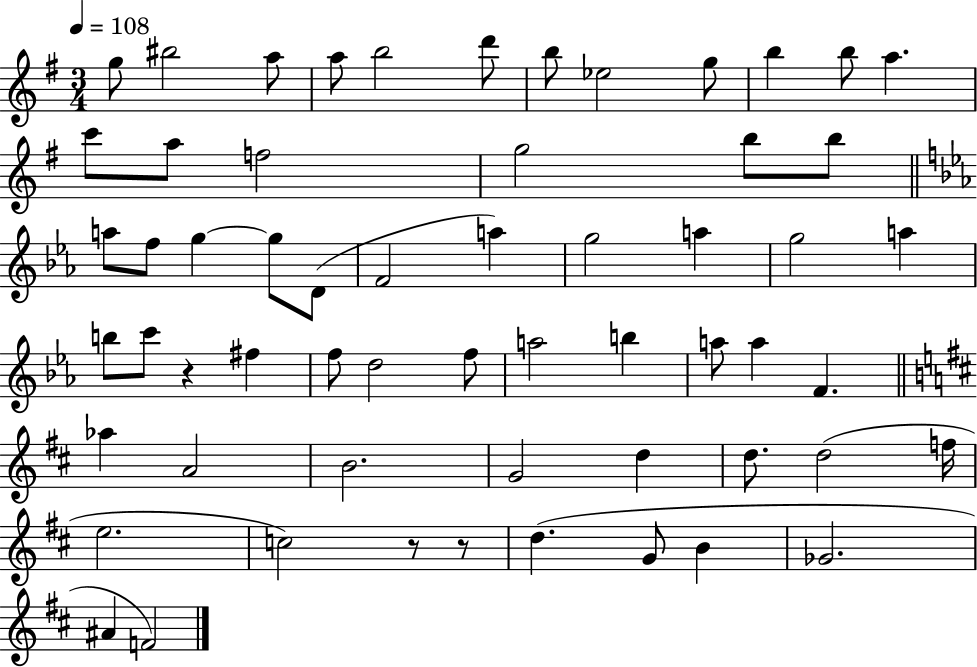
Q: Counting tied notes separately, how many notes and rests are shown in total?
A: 59